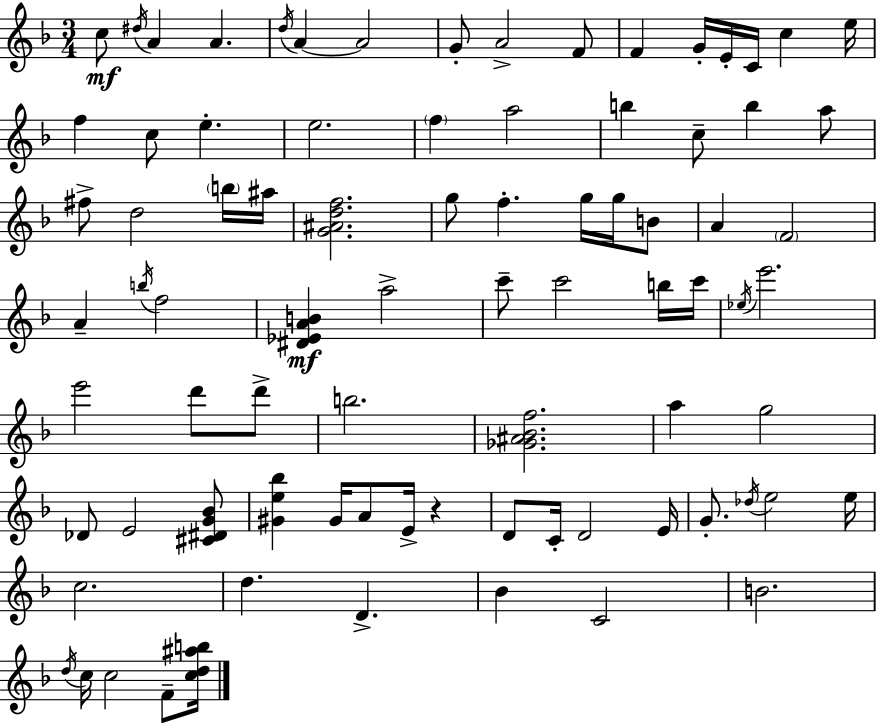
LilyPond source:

{
  \clef treble
  \numericTimeSignature
  \time 3/4
  \key f \major
  c''8\mf \acciaccatura { dis''16 } a'4 a'4. | \acciaccatura { d''16 } a'4~ a'2 | g'8-. a'2-> f'8 | f'4 g'16-. e'16-. c'16 c''4 e''16 | \break f''4 c''8 e''4.-. | e''2. | \parenthesize f''4 a''2 | b''4 c''8-- b''4 a''8 | \break fis''8-> d''2 \parenthesize b''16 ais''16 | <g' ais' d'' f''>2. | g''8 f''4.-. g''16 g''16 b'8 | a'4 \parenthesize f'2 | \break a'4-- \acciaccatura { b''16 } f''2 | <dis' ees' a' b'>4\mf a''2-> | c'''8-- c'''2 b''16 c'''16 | \acciaccatura { ees''16 } e'''2. | \break e'''2 d'''8 d'''8-> | b''2. | <ges' ais' bes' f''>2. | a''4 g''2 | \break des'8 e'2 <cis' dis' g' bes'>8 | <gis' e'' bes''>4 gis'16 a'8 e'16-> r4 | d'8 c'16-. d'2 e'16 | g'8.-. \acciaccatura { des''16 } e''2 e''16 | \break c''2. | d''4. d'4.-> | bes'4 c'2 | b'2. | \break \acciaccatura { d''16 } c''16 c''2 f'8-- <c'' d'' ais'' b''>16 | \bar "|."
}